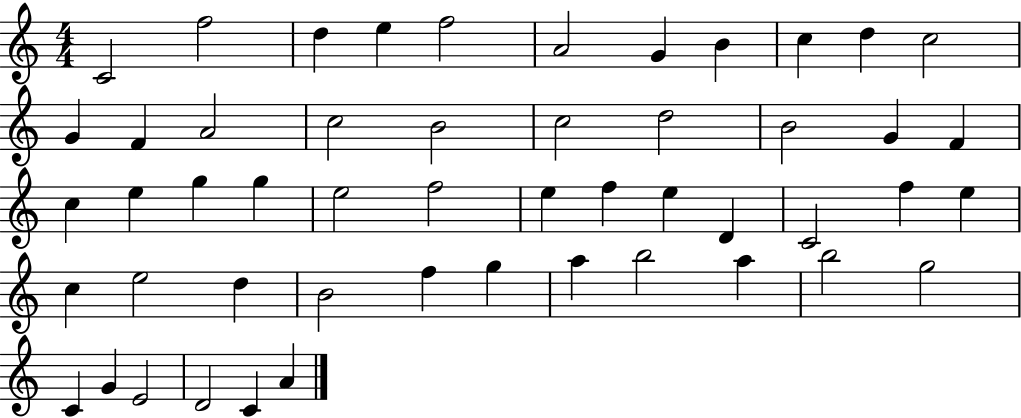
X:1
T:
M:4/4
L:1/8
K:C
C4 f4 | d2 e2 f4 | A4 G2 B2 | c2 d2 c4 |
G2 F2 A4 | c4 B4 | c4 d4 | B4 G2 F2 |
c2 e2 g2 g2 | e4 f4 | e2 f2 e2 D2 | C4 f2 e2 |
c2 e4 d2 | B4 f2 g2 | a2 b4 a2 | b4 g4 |
C2 G2 E4 | D4 C2 A2 |]